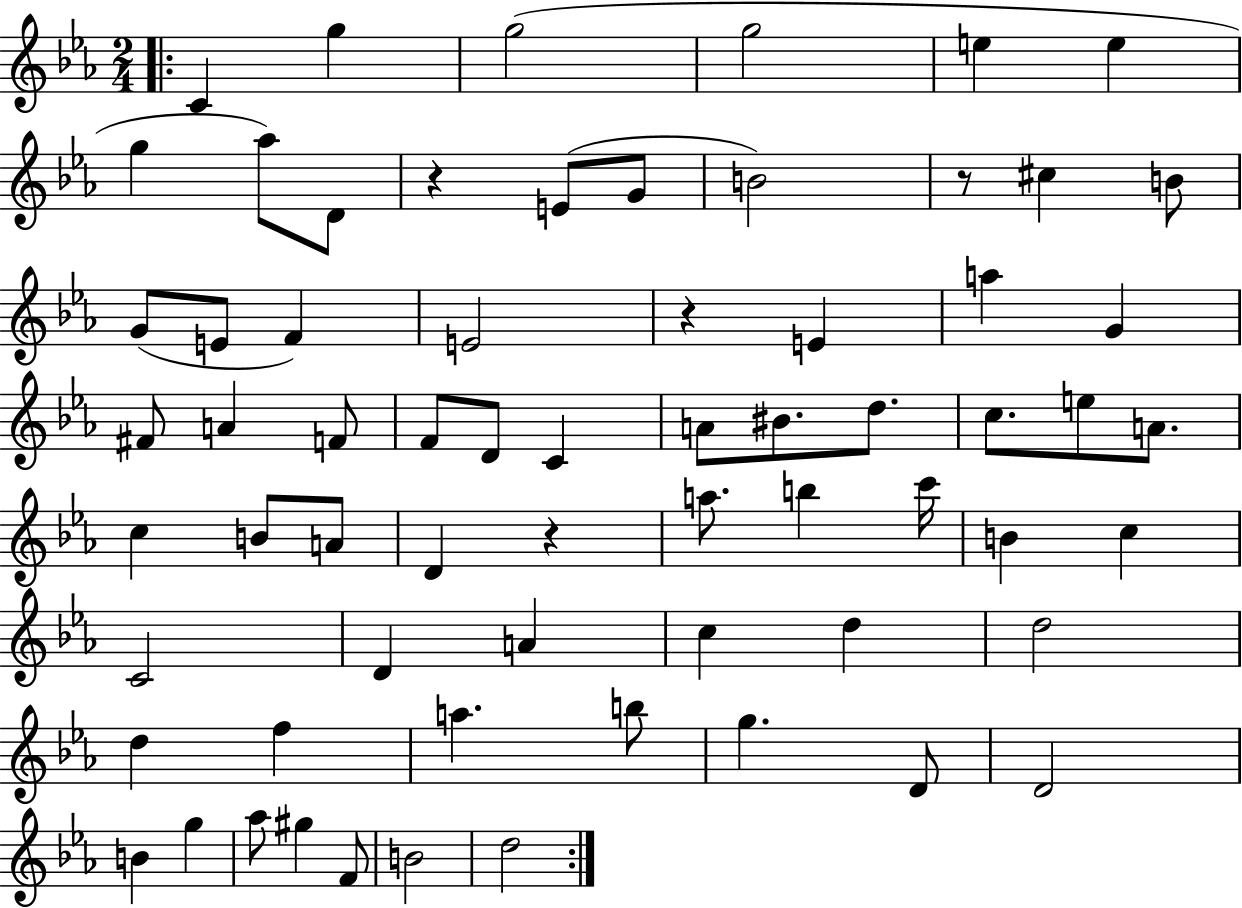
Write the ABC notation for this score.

X:1
T:
M:2/4
L:1/8
K:Eb
|: C2 g2 | (g4 | g4 | =e2 =e2 |
g2 a) D | z2 (=E G | =B4) | z ^c2 =B |
(G =E F2) | =E4 | z2 =E2 | =a2 G2 |
^F =A2 =F | F D C2 | =A ^B3/2 d3/2 | c3/2 =e =A3/2 |
c2 =B =A | D2 z2 | =a3/2 =b2 c'/2 | =B2 c2 |
C4 | D2 =A2 | c2 d2 | d4 |
d2 f2 | =a3 =b | g3 D | D4 |
=B2 g2 | a ^g2 F | =B4 | d4 :|